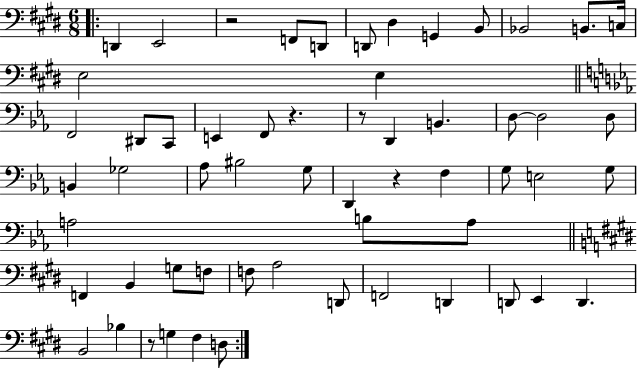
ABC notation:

X:1
T:
M:6/8
L:1/8
K:E clef=bass
|: =D,,2 E,,4 | z4 =F,, =D,, | =D,, ^D,2 =G,,2 B,, | _B,,4 =B,,3/2 =C,/2 |
E,4 E,2 ||
K:Cm clef=bass
F,,4 ^D,, C,, | =E,,2 F,, z3 | z D,,2 =B,,3 | D,- D,4 D, |
=B,,2 _G,4 | A, ^B,4 G, | D,,2 z2 F,2 | G, =E,4 G, |
=A,4 =B, =A, ||
K:E clef=bass
=F,,2 B,,2 =G, =F, | =F, A,4 =D,, | =F,,4 =D,,2 | =D,, E,,2 =D,,3 |
B,,4 _B,2 | z =G,2 F,2 =D, :|